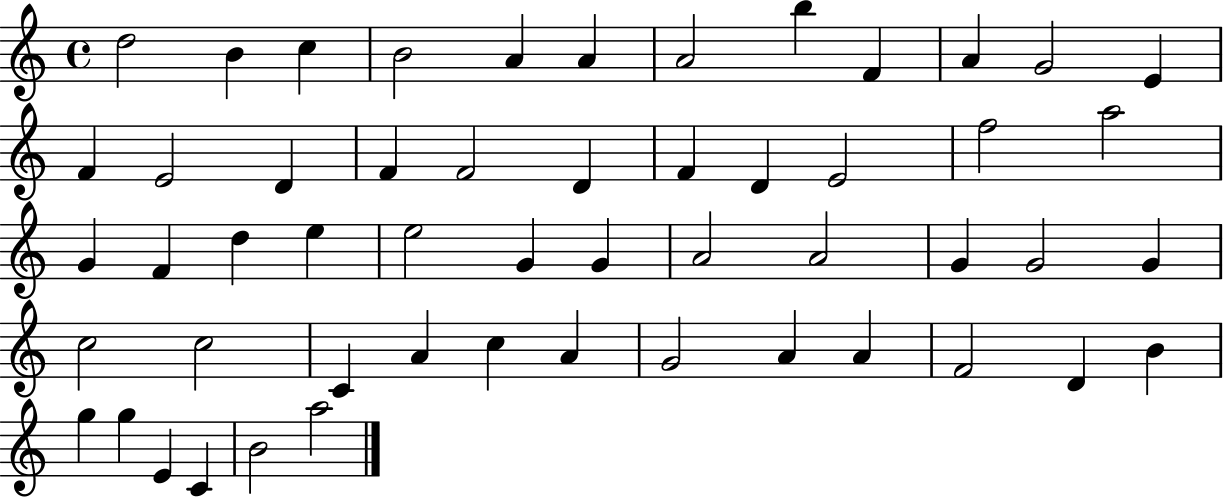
{
  \clef treble
  \time 4/4
  \defaultTimeSignature
  \key c \major
  d''2 b'4 c''4 | b'2 a'4 a'4 | a'2 b''4 f'4 | a'4 g'2 e'4 | \break f'4 e'2 d'4 | f'4 f'2 d'4 | f'4 d'4 e'2 | f''2 a''2 | \break g'4 f'4 d''4 e''4 | e''2 g'4 g'4 | a'2 a'2 | g'4 g'2 g'4 | \break c''2 c''2 | c'4 a'4 c''4 a'4 | g'2 a'4 a'4 | f'2 d'4 b'4 | \break g''4 g''4 e'4 c'4 | b'2 a''2 | \bar "|."
}